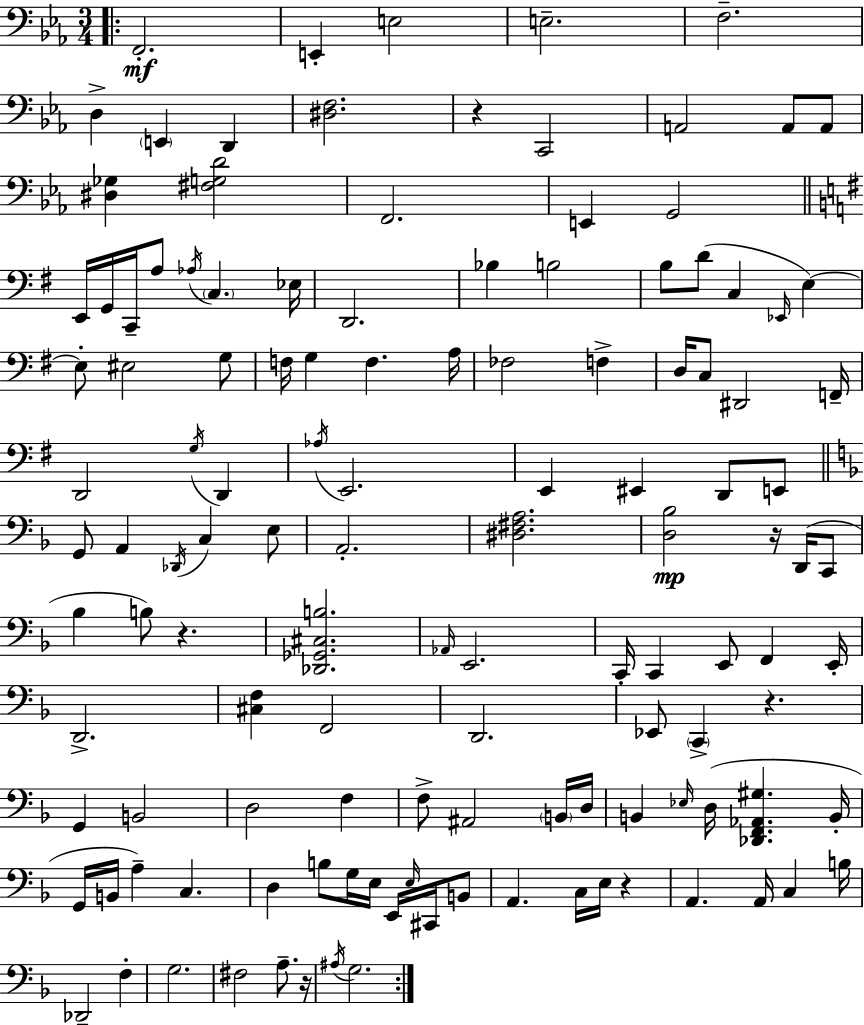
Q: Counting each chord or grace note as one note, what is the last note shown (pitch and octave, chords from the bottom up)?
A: G3